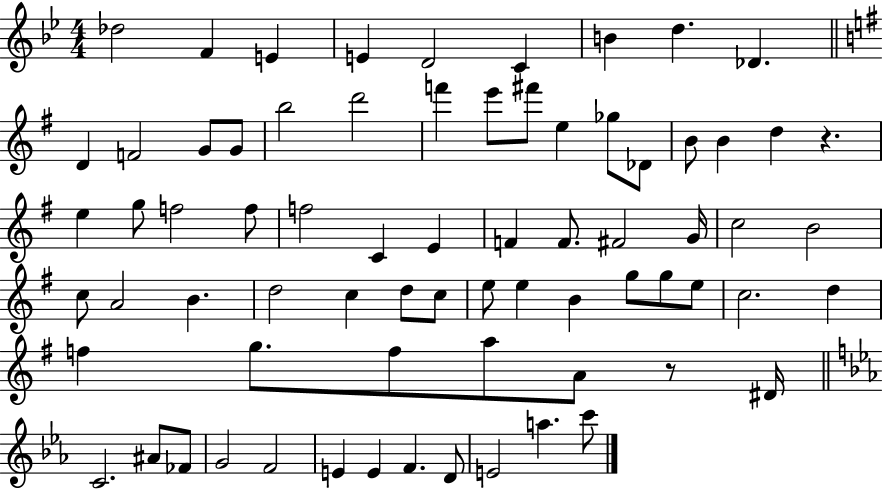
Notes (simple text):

Db5/h F4/q E4/q E4/q D4/h C4/q B4/q D5/q. Db4/q. D4/q F4/h G4/e G4/e B5/h D6/h F6/q E6/e F#6/e E5/q Gb5/e Db4/e B4/e B4/q D5/q R/q. E5/q G5/e F5/h F5/e F5/h C4/q E4/q F4/q F4/e. F#4/h G4/s C5/h B4/h C5/e A4/h B4/q. D5/h C5/q D5/e C5/e E5/e E5/q B4/q G5/e G5/e E5/e C5/h. D5/q F5/q G5/e. F5/e A5/e A4/e R/e D#4/s C4/h. A#4/e Fb4/e G4/h F4/h E4/q E4/q F4/q. D4/e E4/h A5/q. C6/e